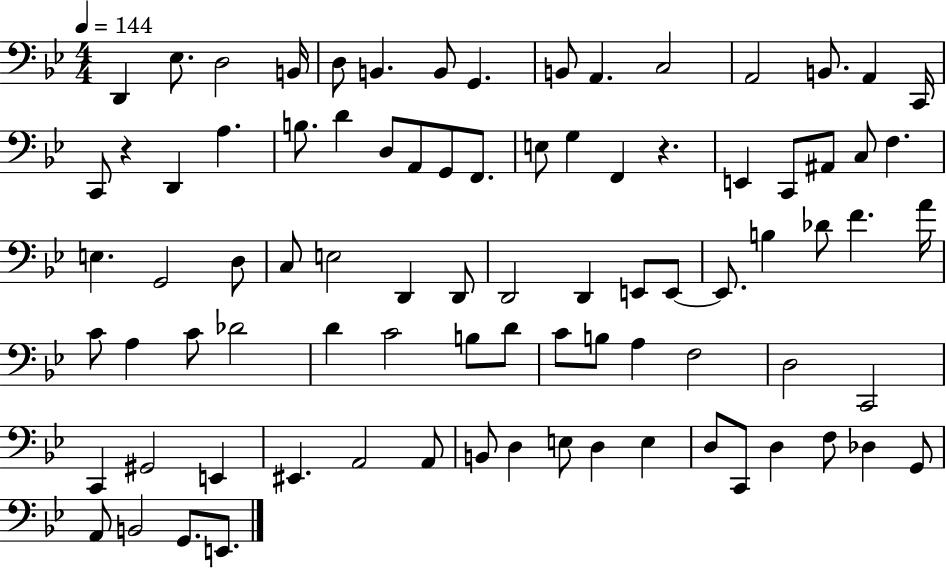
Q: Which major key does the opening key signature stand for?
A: Bb major